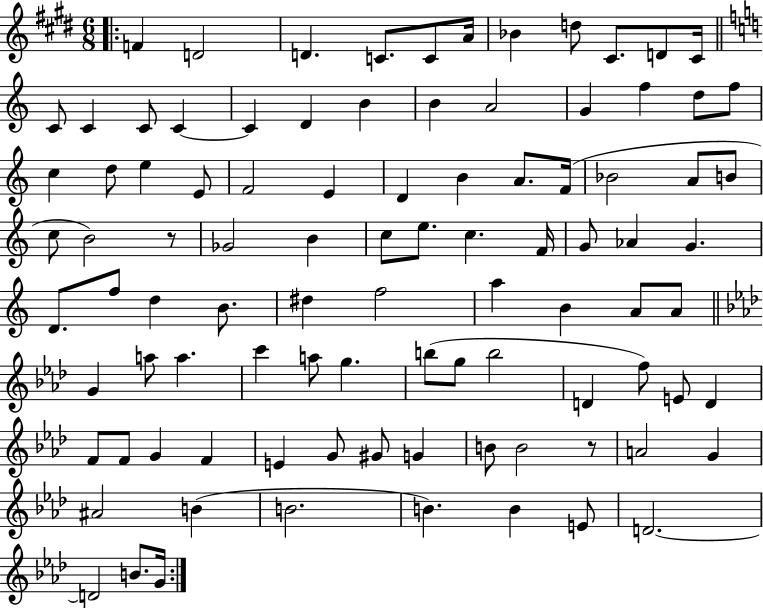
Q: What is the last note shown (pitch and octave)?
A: G4